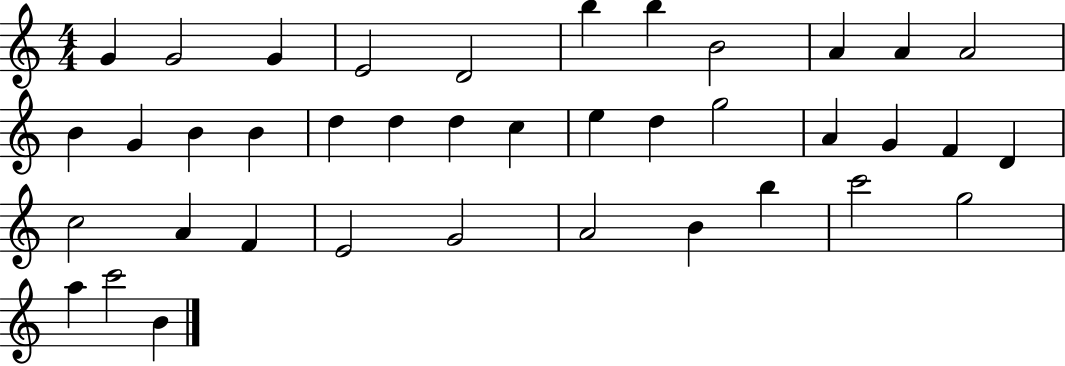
{
  \clef treble
  \numericTimeSignature
  \time 4/4
  \key c \major
  g'4 g'2 g'4 | e'2 d'2 | b''4 b''4 b'2 | a'4 a'4 a'2 | \break b'4 g'4 b'4 b'4 | d''4 d''4 d''4 c''4 | e''4 d''4 g''2 | a'4 g'4 f'4 d'4 | \break c''2 a'4 f'4 | e'2 g'2 | a'2 b'4 b''4 | c'''2 g''2 | \break a''4 c'''2 b'4 | \bar "|."
}